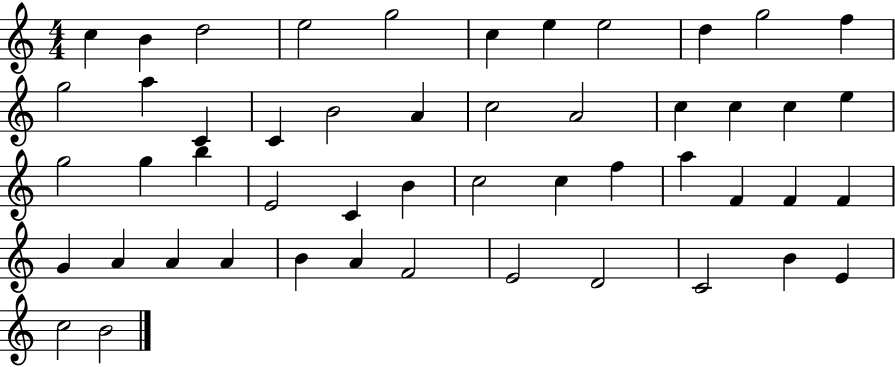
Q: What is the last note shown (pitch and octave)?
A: B4